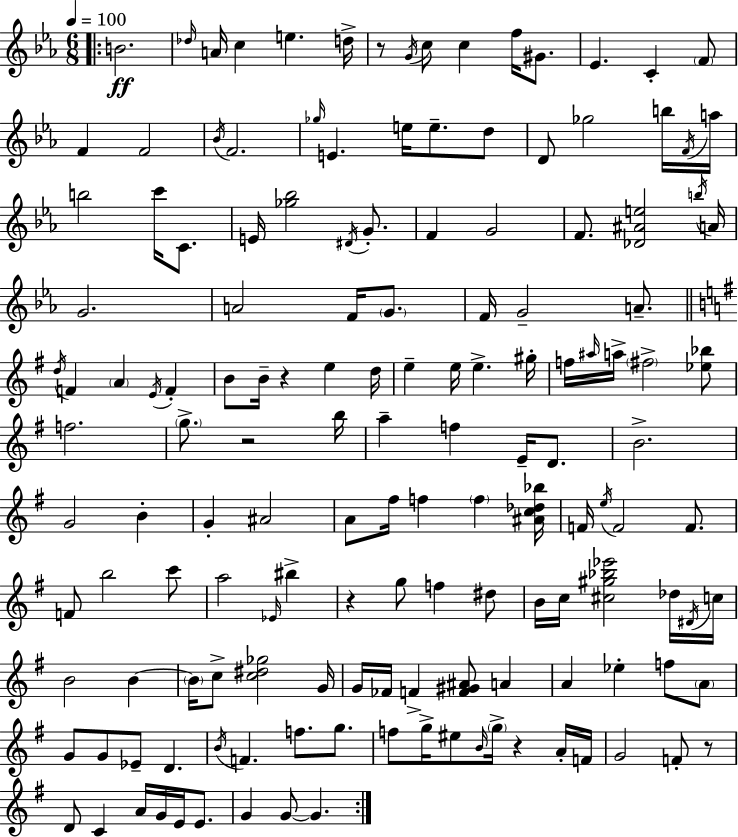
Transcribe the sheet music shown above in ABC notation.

X:1
T:
M:6/8
L:1/8
Q:1/4=100
K:Eb
|: !ff!=B6 | {_d/2} =A/2 c2 =e3 !accent!=d/2 | z {/G/2} c c2 f/2 ^G3/2 | E3 .C2 F |
F2 F4 | {/B/2} F6 | {_g/2} =E3 =e/2 !tenuto!=e3/2 d | D _g4 =b/2 {/F/2} =a/2 |
=b4 c'/2 C3/2 | =E/2 [_gb]4 {/^D/2} .=G3/2 | F2 G4 | F3/2 [_D^A=e]4 {/=b/2} =A/2 |
G6 | =A4 F/2 G3/2 | F/2 !tenuto!G4 !tenuto!=A3/2 ||
K:G
{/d/2} =F2 A2 {/E/2} .=F2 | B !tenuto!B/2 z2 e2 d/2 | !tenuto!e2 e/2 !accent!e3 .^g/2 | =f/2 {^a/2} !accent!=a/2 !accent!^f4 [_e_b] |
=f6 | !accent!g3/2 z4 b/2 | !tenuto!a2 =f2 !tenuto!E/2 D3/2 | !accent!B6 |
G4 .B2 | .G2 ^A4 | A f/2 =f2 =f2 [^Ac_d_b]/2 | =F/2 {/e/2} =F4 =F3/2 |
=F b4 c' | a4 {_E/2} !accent!^b2 | z2 g =f2 ^d | B/2 c/2 [^c^g_b_e']4 _d/2 {/^D/2} =c/2 |
B4 B2- | B/2 !accent!c [c^d_g]4 =G/2 | G/2 _F/2 !accent!=F2 [=F^G^A] =A2 | A2 ._e2 =f A |
G G !tenuto!_E D3 | {/B/2} =F3 =f3/2 g3/2 | =f !accent!g/2 ^e {B/2} !accent!g/2 z2 .A/2 =F/2 | G4 .=F z |
D C2 A/2 G/2 E/2 E3/2 | G2 G- G3 :|